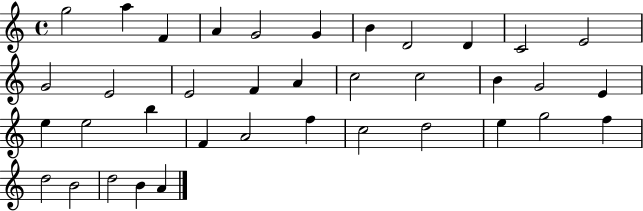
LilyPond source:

{
  \clef treble
  \time 4/4
  \defaultTimeSignature
  \key c \major
  g''2 a''4 f'4 | a'4 g'2 g'4 | b'4 d'2 d'4 | c'2 e'2 | \break g'2 e'2 | e'2 f'4 a'4 | c''2 c''2 | b'4 g'2 e'4 | \break e''4 e''2 b''4 | f'4 a'2 f''4 | c''2 d''2 | e''4 g''2 f''4 | \break d''2 b'2 | d''2 b'4 a'4 | \bar "|."
}